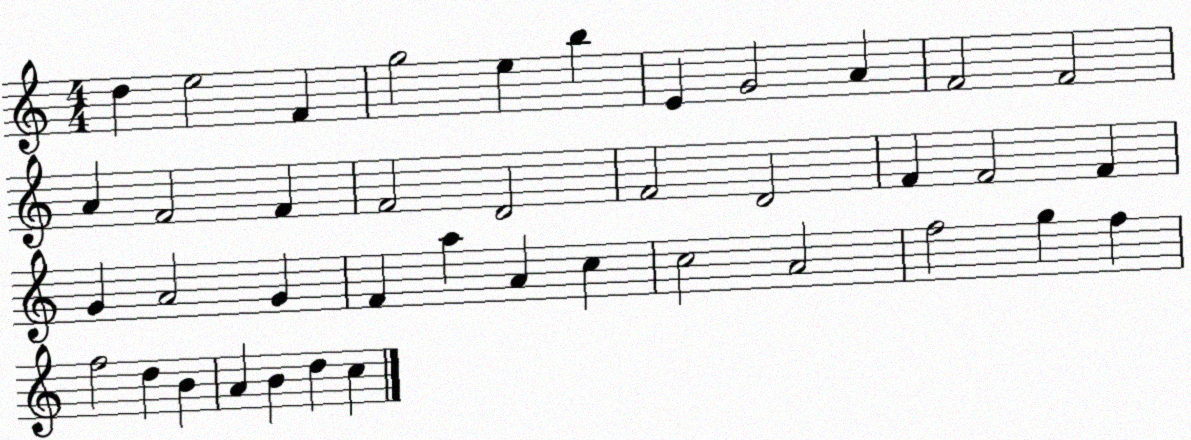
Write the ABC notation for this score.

X:1
T:
M:4/4
L:1/8
K:C
d2 e4 F2 | g4 e2 b2 | E2 G4 A2 | F4 F4 |
A2 F4 F2 | F4 D4 | F4 D4 | F2 F4 F2 |
G2 A4 G2 | F2 a2 A2 c2 | c4 A4 | f4 g2 f2 |
f4 d2 B2 | A2 B2 d2 c2 |]